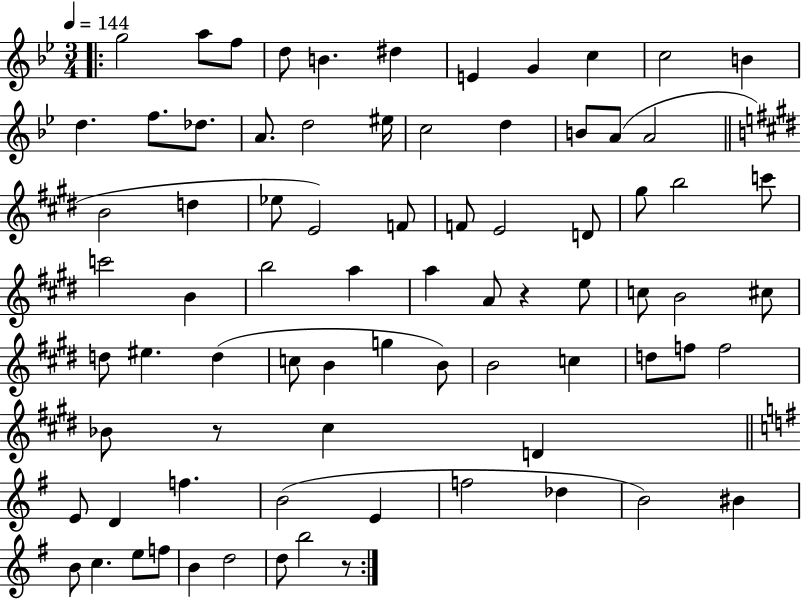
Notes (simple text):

G5/h A5/e F5/e D5/e B4/q. D#5/q E4/q G4/q C5/q C5/h B4/q D5/q. F5/e. Db5/e. A4/e. D5/h E#5/s C5/h D5/q B4/e A4/e A4/h B4/h D5/q Eb5/e E4/h F4/e F4/e E4/h D4/e G#5/e B5/h C6/e C6/h B4/q B5/h A5/q A5/q A4/e R/q E5/e C5/e B4/h C#5/e D5/e E#5/q. D5/q C5/e B4/q G5/q B4/e B4/h C5/q D5/e F5/e F5/h Bb4/e R/e C#5/q D4/q E4/e D4/q F5/q. B4/h E4/q F5/h Db5/q B4/h B#4/q B4/e C5/q. E5/e F5/e B4/q D5/h D5/e B5/h R/e